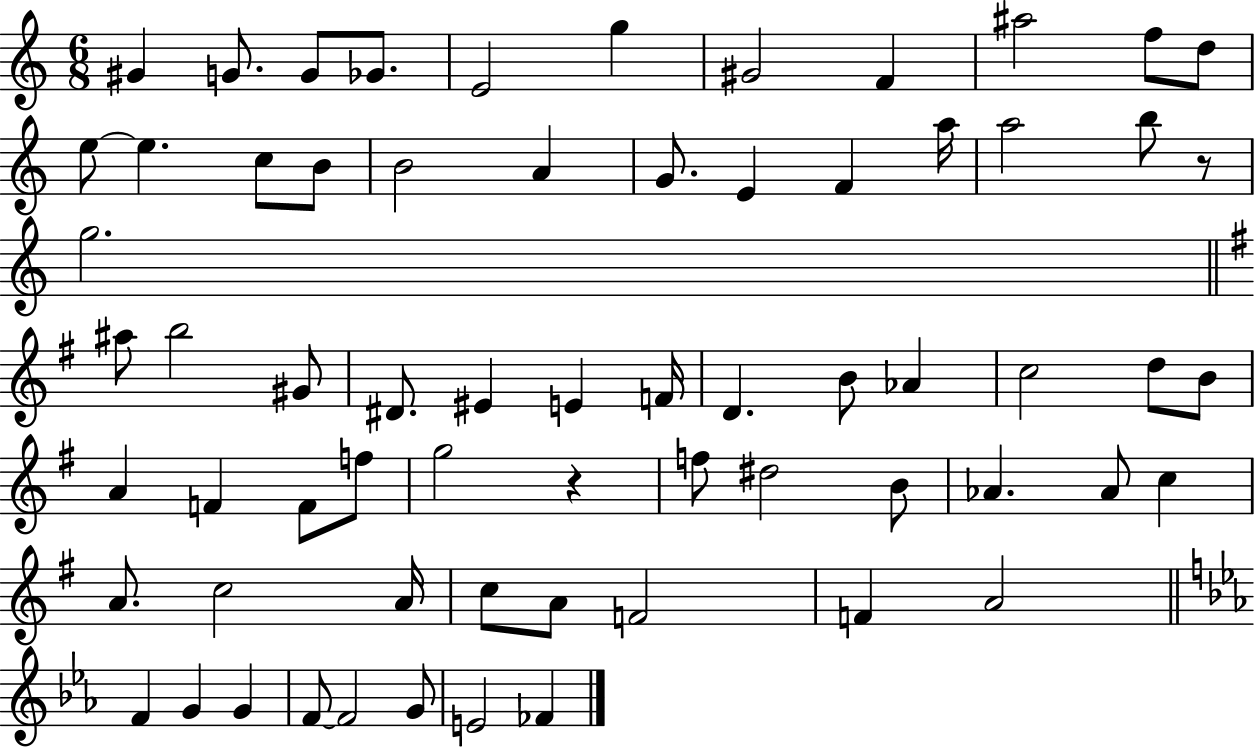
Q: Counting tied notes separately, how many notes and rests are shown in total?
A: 66